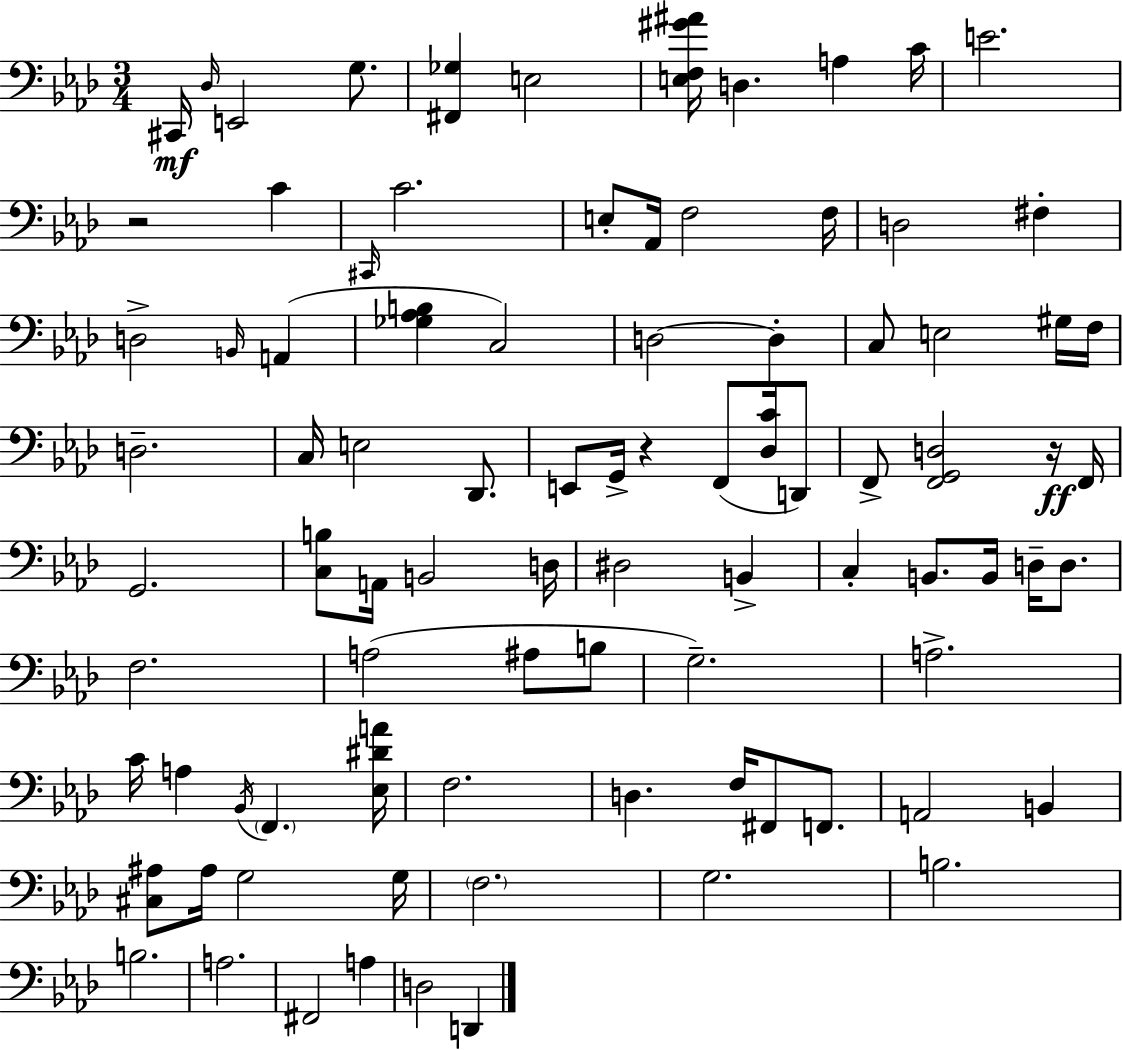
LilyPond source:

{
  \clef bass
  \numericTimeSignature
  \time 3/4
  \key f \minor
  cis,16\mf \grace { des16 } e,2 g8. | <fis, ges>4 e2 | <e f gis' ais'>16 d4. a4 c'16 | e'2. | \break r2 c'4 | \grace { cis,16 } c'2. | e8-. aes,16 f2 f16 | d2 fis4-. | \break d2-> \grace { b,16 }( a,4 | <ges aes b>4 c2) | d2~ d4-. | c8 e2 gis16 f16 | \break d2.-- | c16 e2 des,8. | e,8 g,16-> r4 f,8( <des c'>16 d,8) | f,8-> <f, g, d>2 r16\ff f,16 | \break g,2. | <c b>8 a,16 b,2 d16 | dis2 b,4-> | c4-. b,8. b,16 d16-- d8. | \break f2. | a2( ais8 b8 | g2.--) | a2.-> | \break c'16 a4 \acciaccatura { bes,16 } \parenthesize f,4. <ees dis' a'>16 | f2. | d4. f16 fis,8 f,8. | a,2 b,4 | \break <cis ais>8 ais16 g2 g16 | \parenthesize f2. | g2. | b2. | \break b2. | a2. | fis,2 a4 | d2 d,4 | \break \bar "|."
}